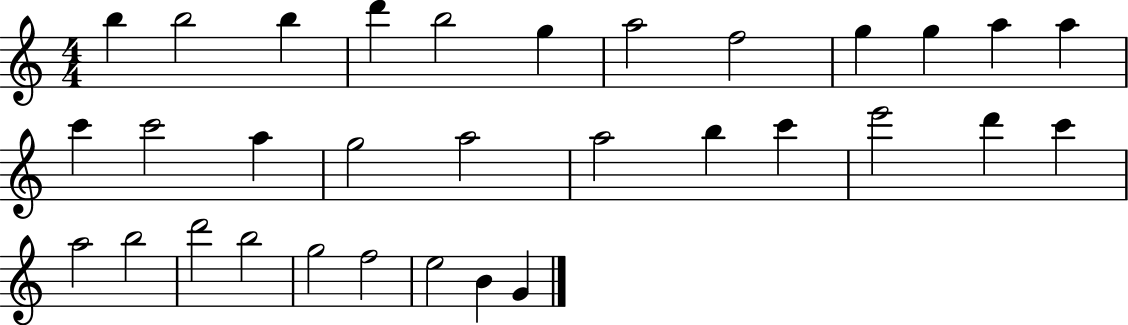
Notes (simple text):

B5/q B5/h B5/q D6/q B5/h G5/q A5/h F5/h G5/q G5/q A5/q A5/q C6/q C6/h A5/q G5/h A5/h A5/h B5/q C6/q E6/h D6/q C6/q A5/h B5/h D6/h B5/h G5/h F5/h E5/h B4/q G4/q